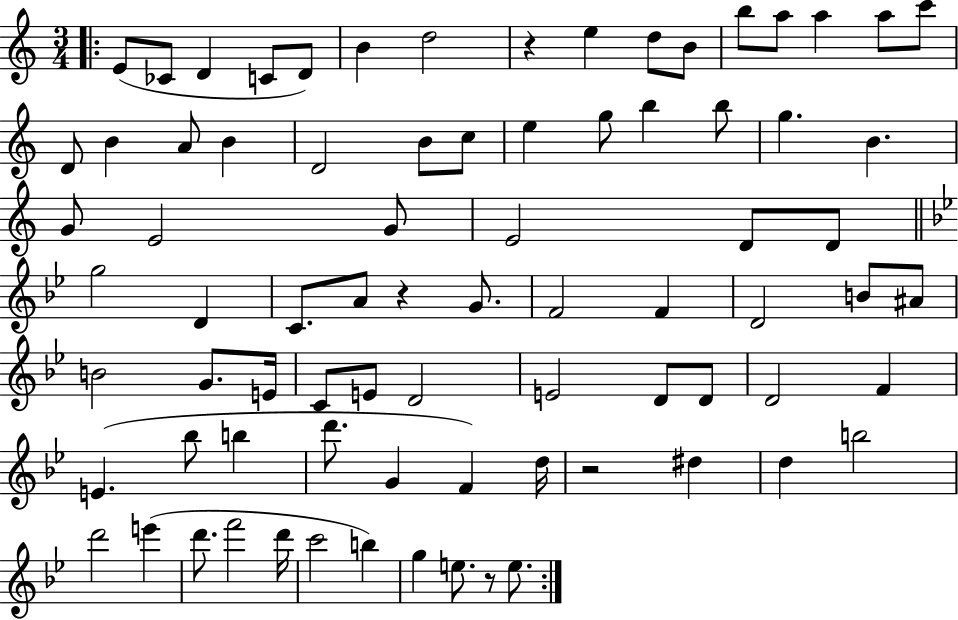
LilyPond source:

{
  \clef treble
  \numericTimeSignature
  \time 3/4
  \key c \major
  \repeat volta 2 { \bar ".|:" e'8( ces'8 d'4 c'8 d'8) | b'4 d''2 | r4 e''4 d''8 b'8 | b''8 a''8 a''4 a''8 c'''8 | \break d'8 b'4 a'8 b'4 | d'2 b'8 c''8 | e''4 g''8 b''4 b''8 | g''4. b'4. | \break g'8 e'2 g'8 | e'2 d'8 d'8 | \bar "||" \break \key g \minor g''2 d'4 | c'8. a'8 r4 g'8. | f'2 f'4 | d'2 b'8 ais'8 | \break b'2 g'8. e'16 | c'8 e'8 d'2 | e'2 d'8 d'8 | d'2 f'4 | \break e'4.( bes''8 b''4 | d'''8. g'4 f'4) d''16 | r2 dis''4 | d''4 b''2 | \break d'''2 e'''4( | d'''8. f'''2 d'''16 | c'''2 b''4) | g''4 e''8. r8 e''8. | \break }
}